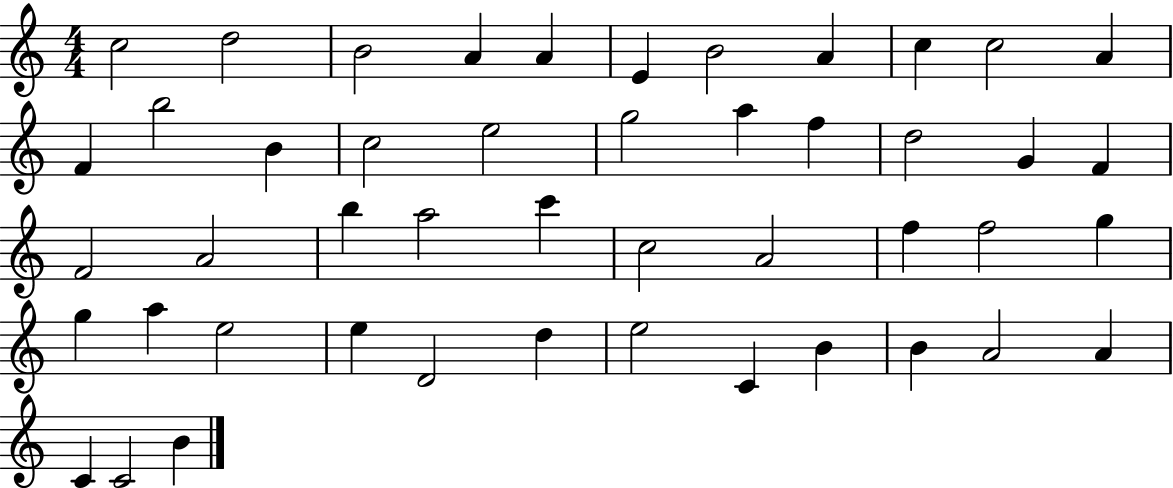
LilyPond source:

{
  \clef treble
  \numericTimeSignature
  \time 4/4
  \key c \major
  c''2 d''2 | b'2 a'4 a'4 | e'4 b'2 a'4 | c''4 c''2 a'4 | \break f'4 b''2 b'4 | c''2 e''2 | g''2 a''4 f''4 | d''2 g'4 f'4 | \break f'2 a'2 | b''4 a''2 c'''4 | c''2 a'2 | f''4 f''2 g''4 | \break g''4 a''4 e''2 | e''4 d'2 d''4 | e''2 c'4 b'4 | b'4 a'2 a'4 | \break c'4 c'2 b'4 | \bar "|."
}